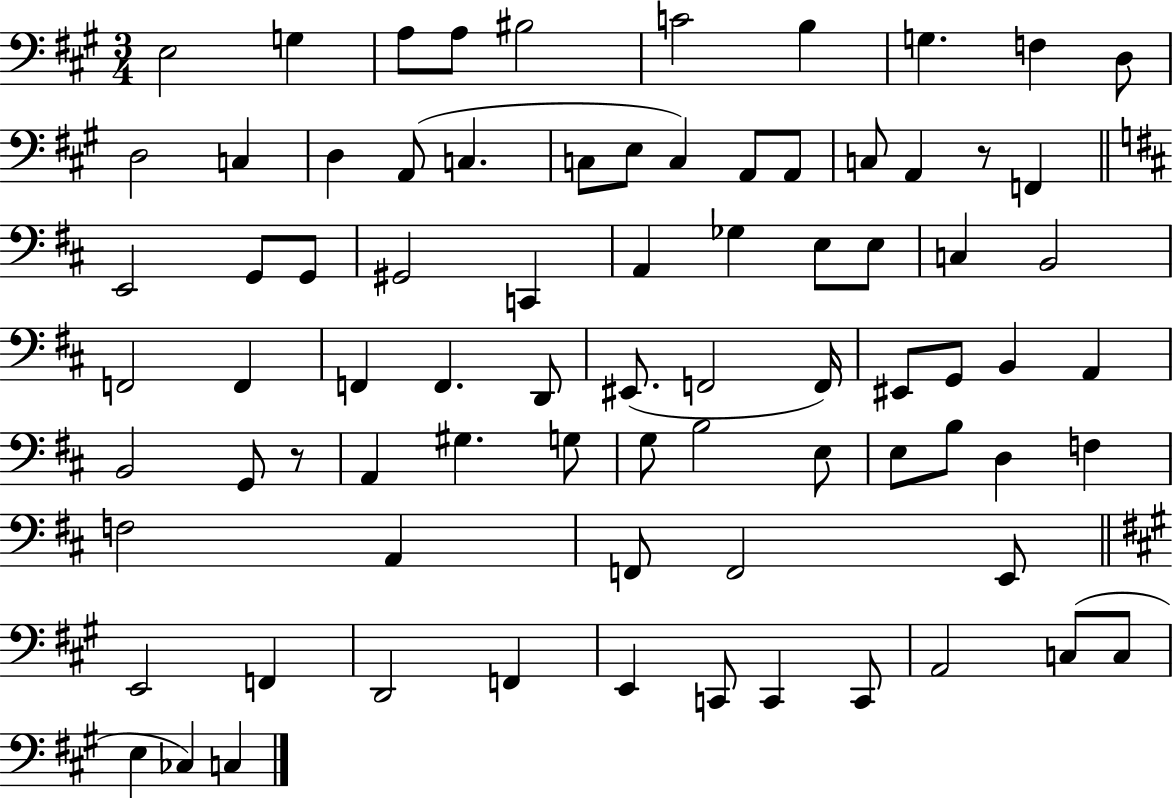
{
  \clef bass
  \numericTimeSignature
  \time 3/4
  \key a \major
  e2 g4 | a8 a8 bis2 | c'2 b4 | g4. f4 d8 | \break d2 c4 | d4 a,8( c4. | c8 e8 c4) a,8 a,8 | c8 a,4 r8 f,4 | \break \bar "||" \break \key b \minor e,2 g,8 g,8 | gis,2 c,4 | a,4 ges4 e8 e8 | c4 b,2 | \break f,2 f,4 | f,4 f,4. d,8 | eis,8.( f,2 f,16) | eis,8 g,8 b,4 a,4 | \break b,2 g,8 r8 | a,4 gis4. g8 | g8 b2 e8 | e8 b8 d4 f4 | \break f2 a,4 | f,8 f,2 e,8 | \bar "||" \break \key a \major e,2 f,4 | d,2 f,4 | e,4 c,8 c,4 c,8 | a,2 c8( c8 | \break e4 ces4) c4 | \bar "|."
}